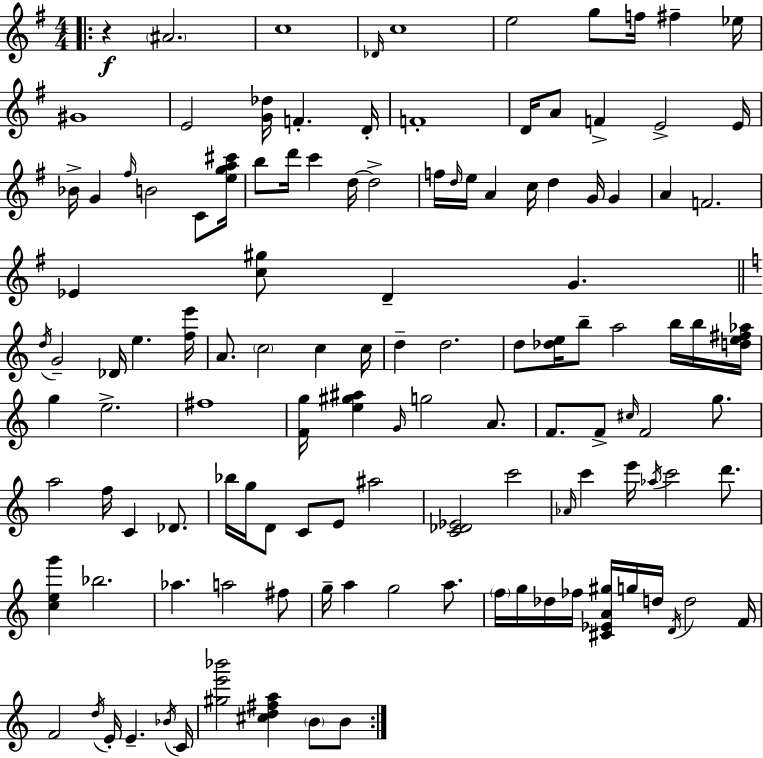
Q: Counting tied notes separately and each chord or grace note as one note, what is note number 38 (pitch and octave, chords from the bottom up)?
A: G4